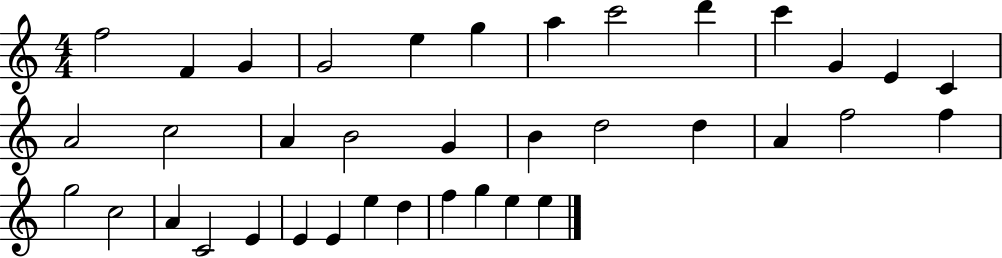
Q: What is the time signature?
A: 4/4